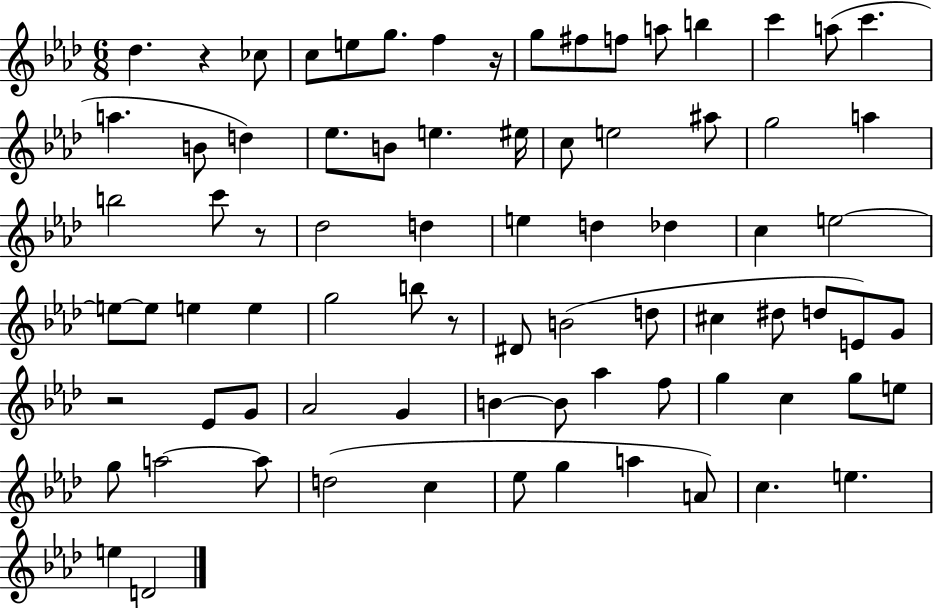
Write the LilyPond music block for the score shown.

{
  \clef treble
  \numericTimeSignature
  \time 6/8
  \key aes \major
  des''4. r4 ces''8 | c''8 e''8 g''8. f''4 r16 | g''8 fis''8 f''8 a''8 b''4 | c'''4 a''8( c'''4. | \break a''4. b'8 d''4) | ees''8. b'8 e''4. eis''16 | c''8 e''2 ais''8 | g''2 a''4 | \break b''2 c'''8 r8 | des''2 d''4 | e''4 d''4 des''4 | c''4 e''2~ | \break e''8~ e''8 e''4 e''4 | g''2 b''8 r8 | dis'8 b'2( d''8 | cis''4 dis''8 d''8 e'8) g'8 | \break r2 ees'8 g'8 | aes'2 g'4 | b'4~ b'8 aes''4 f''8 | g''4 c''4 g''8 e''8 | \break g''8 a''2~ a''8 | d''2( c''4 | ees''8 g''4 a''4 a'8) | c''4. e''4. | \break e''4 d'2 | \bar "|."
}